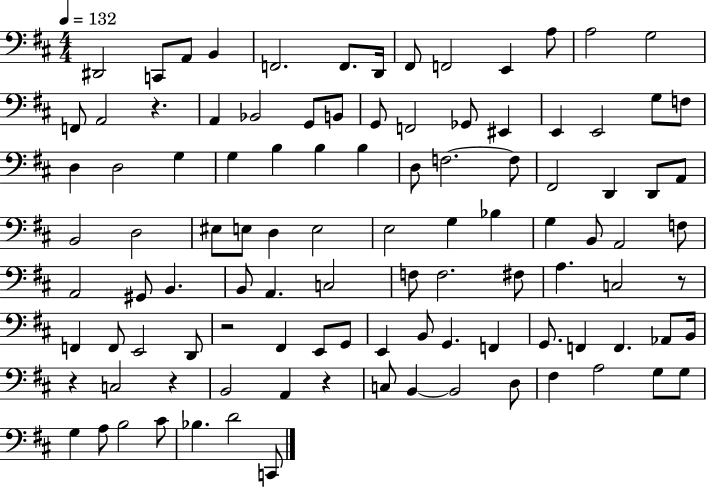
X:1
T:
M:4/4
L:1/8
Q:1/4=132
K:D clef=bass
^D,,4 =C,, A,, B,,2 | =F,,6 =F,,3/2 D,,/2 | F,, =F,,4 E,,2 A, | A,4 G,4 |
=F,, A,,4 z3 | A,,2 _B,,4 G,, =B,, | G,, =F,,4 _G,, ^E,,2 | E,,2 E,,4 G, =F, |
D,2 D,4 G,2 | G,2 B,2 B,2 B,2 | D, =F,6- =F, | F,,4 D,,2 D,, A,, |
B,,4 D,4 | ^E, =E, D,2 =E,4 | E,4 G,2 _B,2 | G,2 B,, A,,4 =F, |
A,,4 ^G,, B,,3 | B,, A,,3 =C,4 | =F, =F,6 ^F, | A,3 =C,4 z |
=F,,2 =F,, E,,4 D,, | z4 F,,2 E,, G,, | E,,2 B,, G,,3 =F,,2 | G,,3/2 =F,,2 =F,,3 _A,, B,,/2 |
z2 =C,4 z2 | B,,4 A,,2 z2 | =C, B,,2- B,,4 D, | F,2 A,4 G, G, |
G,2 A, B,4 C | _B,3 D4 =C,, |]